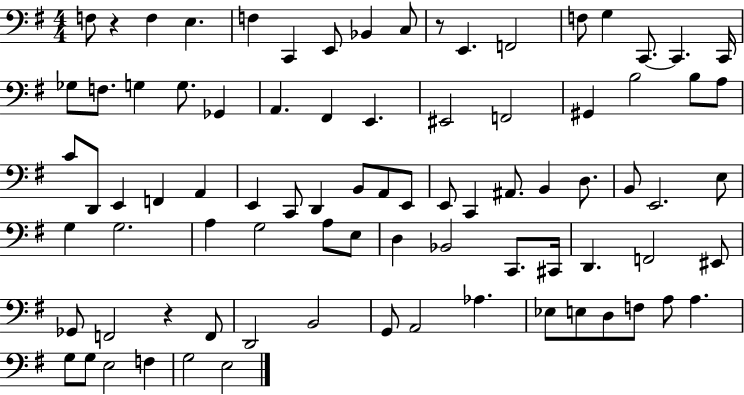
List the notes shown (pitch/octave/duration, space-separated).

F3/e R/q F3/q E3/q. F3/q C2/q E2/e Bb2/q C3/e R/e E2/q. F2/h F3/e G3/q C2/e. C2/q. C2/s Gb3/e F3/e. G3/q G3/e. Gb2/q A2/q. F#2/q E2/q. E#2/h F2/h G#2/q B3/h B3/e A3/e C4/e D2/e E2/q F2/q A2/q E2/q C2/e D2/q B2/e A2/e E2/e E2/e C2/q A#2/e. B2/q D3/e. B2/e E2/h. E3/e G3/q G3/h. A3/q G3/h A3/e E3/e D3/q Bb2/h C2/e. C#2/s D2/q. F2/h E#2/e Gb2/e F2/h R/q F2/e D2/h B2/h G2/e A2/h Ab3/q. Eb3/e E3/e D3/e F3/e A3/e A3/q. G3/e G3/e E3/h F3/q G3/h E3/h